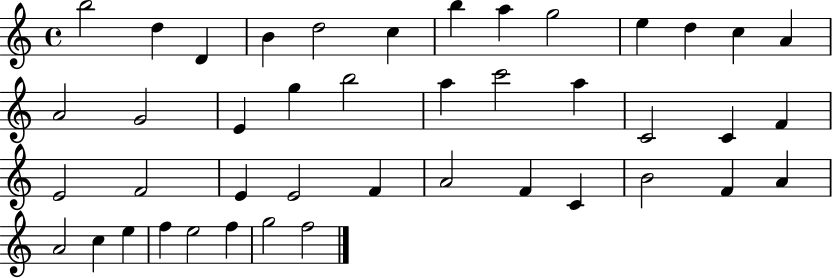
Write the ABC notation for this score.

X:1
T:
M:C
L:1/8
K:C
b4 d2 D2 | B2 d4 c2 | b2 a2 g4 | e2 d2 c2 A2 |
A4 G4 | E2 g2 b4 | a2 c'4 a2 | C4 C2 F2 |
E4 F4 | E2 E4 F2 | A4 F2 C2 | B4 F2 A2 |
A4 c2 e2 | f2 e4 f2 | g4 f4 |]